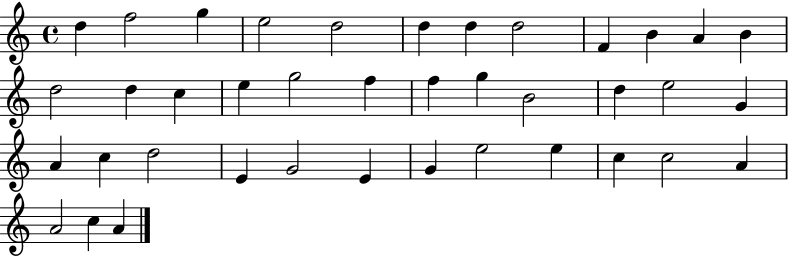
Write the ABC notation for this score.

X:1
T:
M:C
L:1/8
K:C
d2 f4 g2 | e4 d4 | d2 d2 d4 | F2 B2 A2 B2 |
d4 d2 c2 | e2 g4 f2 | f2 g2 B4 | d2 e4 G2 |
A2 c2 d4 | E2 G4 E2 | G2 e4 e2 | c2 c4 A2 |
A4 c2 A2 |]